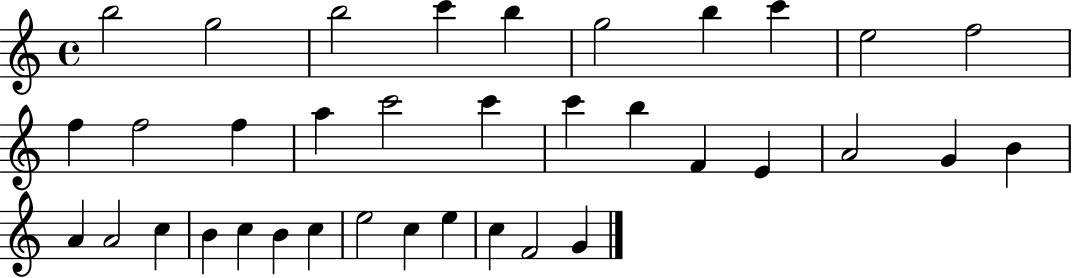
X:1
T:
M:C
L:1/8
K:C
b4 g4 | b4 c'2 b2 | g4 b2 c'2 | e4 f4 |
f2 f4 f2 | a2 c'4 c'2 | c'2 b2 F2 E2 | A4 G2 B2 |
A2 A4 c2 | B2 c2 B2 c2 | e4 c2 e2 | c2 F4 G2 |]